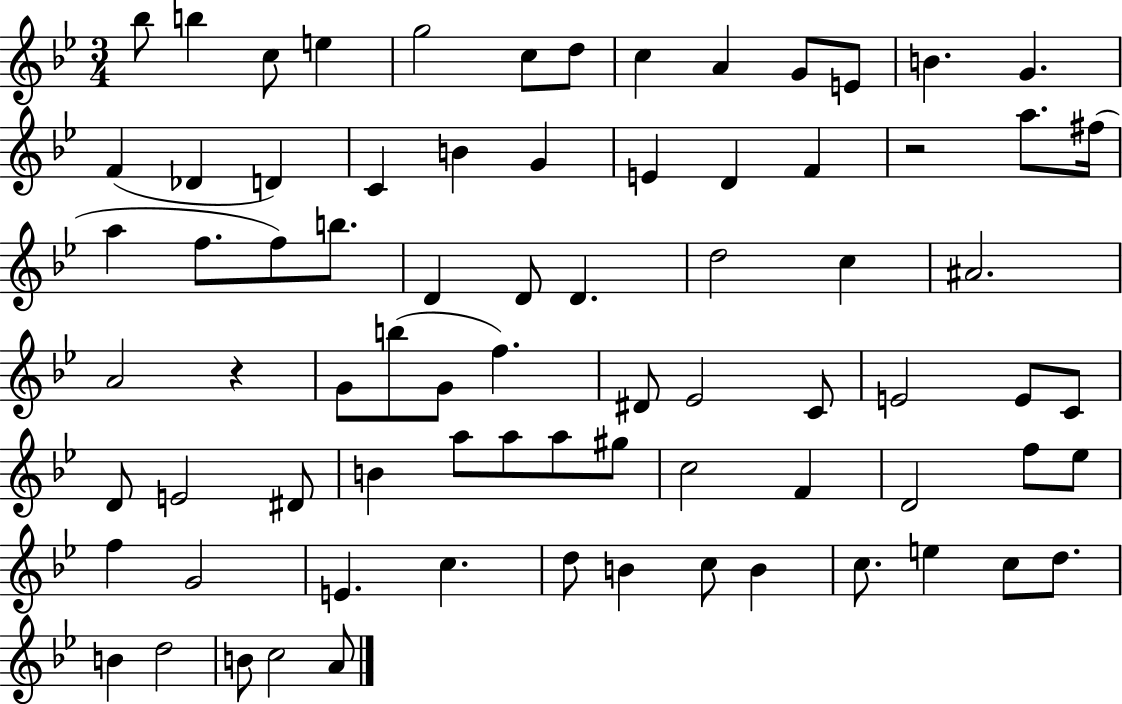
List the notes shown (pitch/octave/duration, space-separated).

Bb5/e B5/q C5/e E5/q G5/h C5/e D5/e C5/q A4/q G4/e E4/e B4/q. G4/q. F4/q Db4/q D4/q C4/q B4/q G4/q E4/q D4/q F4/q R/h A5/e. F#5/s A5/q F5/e. F5/e B5/e. D4/q D4/e D4/q. D5/h C5/q A#4/h. A4/h R/q G4/e B5/e G4/e F5/q. D#4/e Eb4/h C4/e E4/h E4/e C4/e D4/e E4/h D#4/e B4/q A5/e A5/e A5/e G#5/e C5/h F4/q D4/h F5/e Eb5/e F5/q G4/h E4/q. C5/q. D5/e B4/q C5/e B4/q C5/e. E5/q C5/e D5/e. B4/q D5/h B4/e C5/h A4/e